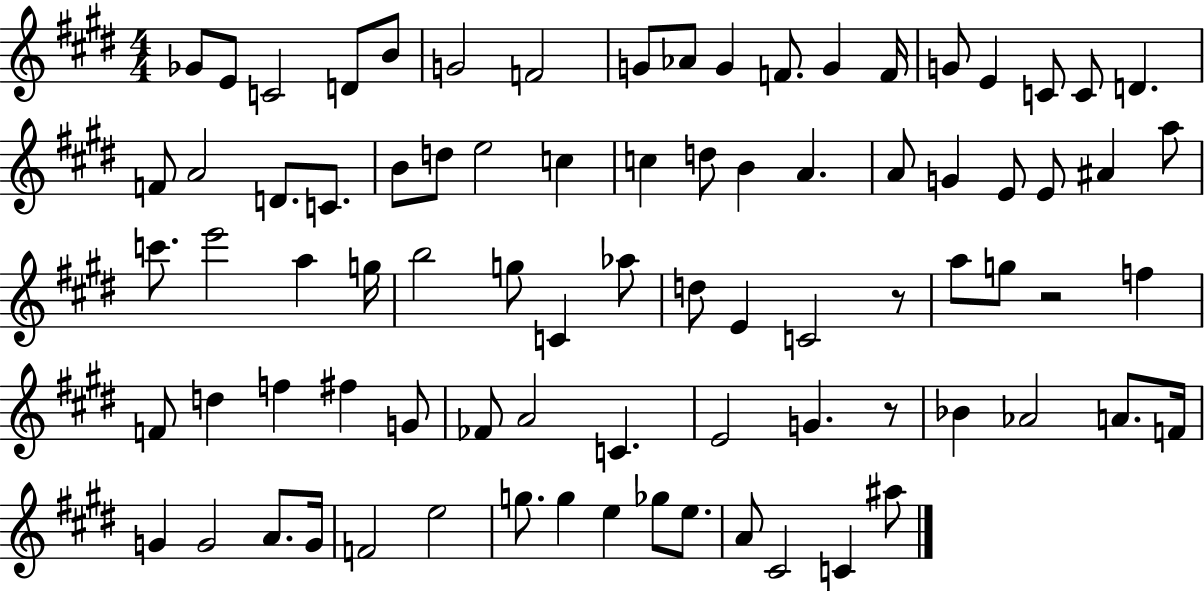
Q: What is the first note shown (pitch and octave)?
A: Gb4